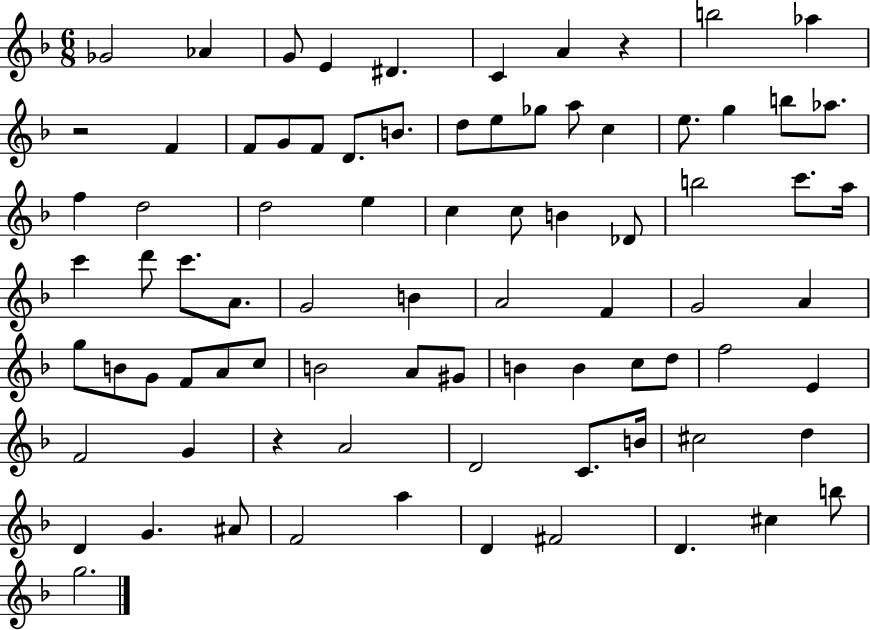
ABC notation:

X:1
T:
M:6/8
L:1/8
K:F
_G4 _A2 | G E2 ^D3 | C2 A2 z2 | =b4 _a2 |
z4 F2 | F G F D3/2 =B3/2 | d e _g a c2 | e3/2 g2 =b _a3/2 |
f2 d4 | d4 e2 | c2 c =B2 _D | =b4 c'3/2 a/2 |
c'2 d' c'3/2 A3/2 | G4 =B2 | A4 F2 | G4 A2 |
g =B G F A c | =B4 A ^G | =B2 =B2 c d | f4 E2 |
F4 G2 | z2 A4 | D4 C3/2 =B/2 | ^c4 d2 |
D2 G3 ^A | F4 a2 | D2 ^F4 | D3 ^c2 =b |
g6 |]